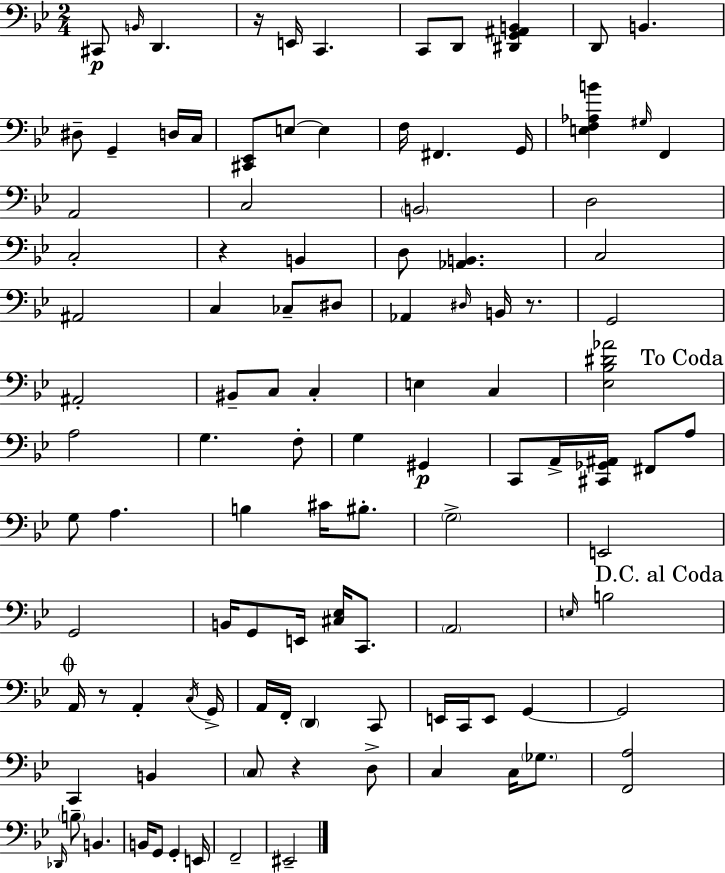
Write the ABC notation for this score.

X:1
T:
M:2/4
L:1/8
K:Gm clef=bass
!p!^C,, {=B,,/2} D,,3 | z/2 =E,,/2 C,,3 | C,, D,, [^D,,G,,^A,,=B,,]2 | D,, =B,,3 |
!tenuto!^D, !tenuto!G,,2 =D,/2 C,/2 | [^C,,E,,] =E,- =E,2 | F,/2 ^F,,3 G,,/2 | [=E,F,_A,=B]2 {^G,/2} F,,2 |
A,,4 | C,4 | =B,,4 | D,4 |
.C,4 | z2 =B,,2 | D, [_A,,=B,,]3 | C,4 |
^A,,4 | C,2 !tenuto!_C, ^D, | _A,,2 {^D,/2} =B,,/2 z3/2 | G,,4 |
.^A,,4 | !tenuto!^B,, C, .C,2 | =E,2 C,2 | [E,B,^D_A]4 "^To Coda"|
A,4 | G,3 .F, | G,2 !p!^G,,2 | C,, !accent!A,,/2 [^C,,_G,,^A,,]/2 ^F,, =A, |
G, A,3 | =B,2 ^C/2 .^B,3/2 | !accent!G,4 | =E,,4 |
G,,4 | =B,,/2 G,, =E,,/2 [^C,_E,]/2 =C,,3/2 | A,,4 | {=E,/2} =B,4 "^D.C. al Coda"|
!coda!A,,/2 z .A,,2 {/C,/2} !accent!G,,/2 | A,,/2 .F,,/2 D,,2 C,, | =E,,/2 C,,/2 =E,, G,,2- | G,,4 |
C,,2 =B,,2 | C, z2 !accent!D, | C,2 C,/2 _G,3/2 | [F,,A,]4 |
{_D,,/2} !tenuto!=B, =B,,3 | =B,,/2 G,, .G,,2 =E,,/2 | !tenuto!F,,4 | !tenuto!^E,,4 |]